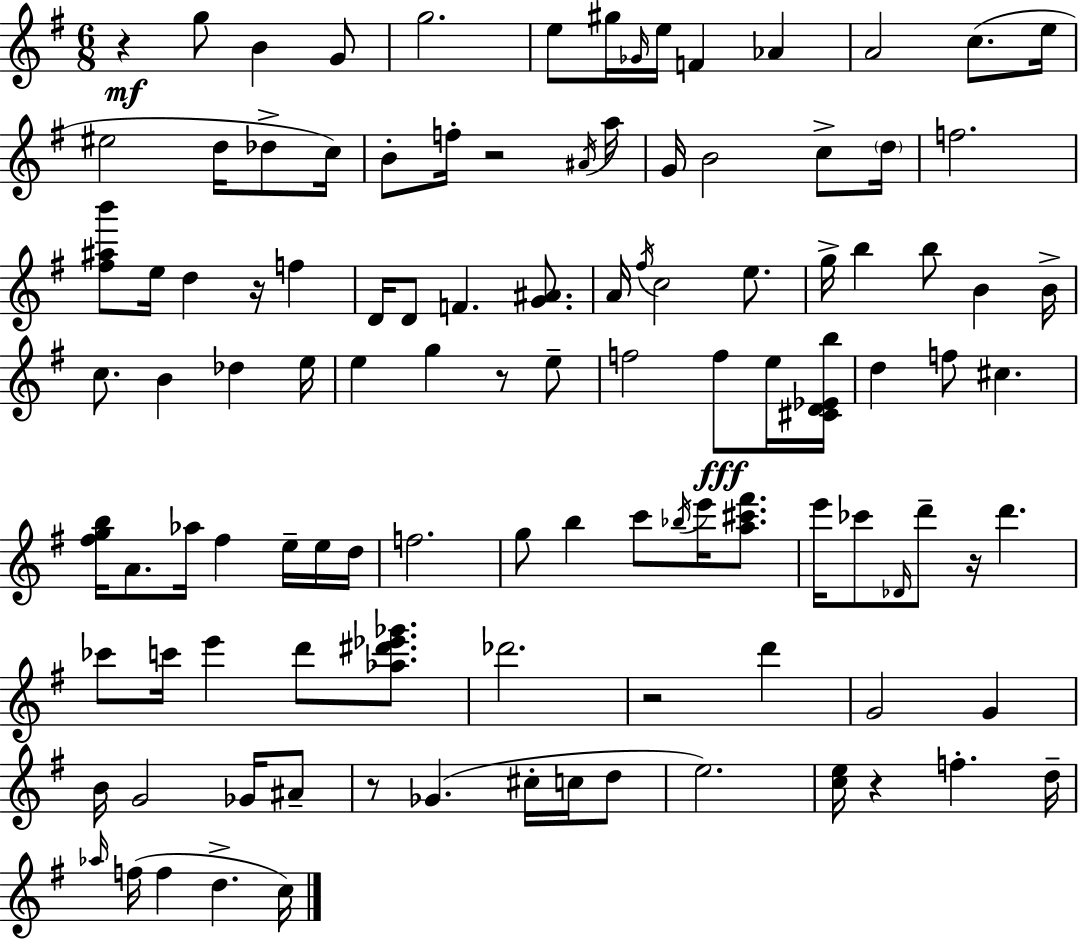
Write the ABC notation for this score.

X:1
T:
M:6/8
L:1/8
K:Em
!mf!z2 g B2 G | g6 | e ^g/2 {_G/2} e/2 =F2 _A2 | A4 (c3/2 e/2 |
^e4 d/2 !accent!_d c/2) | .B .=f/2 z4 {/^A/2} =a/2 | G/2 B4 !accent!c d/2 | =f6 |
[f^ab'] e/2 d2 z/2 =f2 | D/2 D =F3 [G^A]3/2 | A/2 {/f/2} c4 e3/2 | !accent!g/2 b2 b B2 !accent!B/2 |
c3/2 B2 _d2 e/2 | e2 g2 z !tenuto!e | =f4 !fff!=f e/2 [^CD_Eb]/2 | d2 =f ^c3 |
[fgb]/2 A3/2 _a/2 f2 !tenuto!e/2 e/2 d/2 | =f6 | g b2 c' {/_b/2} e'/2 [a^c'f']3/2 | e'/2 _c' {_D/2} !tenuto!=d' z/2 =d'3 |
_c' =c'/2 e'2 d' [_a^d'_e'_g']3/2 | _d'6 | z4 d'2 | G4 G2 |
B/2 G4 _G/2 !tenuto!^A | z (_G3 .^c/2 =c/2 d | e6) | [ce]/2 z2 .=f3 !tenuto!d/2 |
{_a/2} (=f/2 =f2 !accent!d3 c/2) |]